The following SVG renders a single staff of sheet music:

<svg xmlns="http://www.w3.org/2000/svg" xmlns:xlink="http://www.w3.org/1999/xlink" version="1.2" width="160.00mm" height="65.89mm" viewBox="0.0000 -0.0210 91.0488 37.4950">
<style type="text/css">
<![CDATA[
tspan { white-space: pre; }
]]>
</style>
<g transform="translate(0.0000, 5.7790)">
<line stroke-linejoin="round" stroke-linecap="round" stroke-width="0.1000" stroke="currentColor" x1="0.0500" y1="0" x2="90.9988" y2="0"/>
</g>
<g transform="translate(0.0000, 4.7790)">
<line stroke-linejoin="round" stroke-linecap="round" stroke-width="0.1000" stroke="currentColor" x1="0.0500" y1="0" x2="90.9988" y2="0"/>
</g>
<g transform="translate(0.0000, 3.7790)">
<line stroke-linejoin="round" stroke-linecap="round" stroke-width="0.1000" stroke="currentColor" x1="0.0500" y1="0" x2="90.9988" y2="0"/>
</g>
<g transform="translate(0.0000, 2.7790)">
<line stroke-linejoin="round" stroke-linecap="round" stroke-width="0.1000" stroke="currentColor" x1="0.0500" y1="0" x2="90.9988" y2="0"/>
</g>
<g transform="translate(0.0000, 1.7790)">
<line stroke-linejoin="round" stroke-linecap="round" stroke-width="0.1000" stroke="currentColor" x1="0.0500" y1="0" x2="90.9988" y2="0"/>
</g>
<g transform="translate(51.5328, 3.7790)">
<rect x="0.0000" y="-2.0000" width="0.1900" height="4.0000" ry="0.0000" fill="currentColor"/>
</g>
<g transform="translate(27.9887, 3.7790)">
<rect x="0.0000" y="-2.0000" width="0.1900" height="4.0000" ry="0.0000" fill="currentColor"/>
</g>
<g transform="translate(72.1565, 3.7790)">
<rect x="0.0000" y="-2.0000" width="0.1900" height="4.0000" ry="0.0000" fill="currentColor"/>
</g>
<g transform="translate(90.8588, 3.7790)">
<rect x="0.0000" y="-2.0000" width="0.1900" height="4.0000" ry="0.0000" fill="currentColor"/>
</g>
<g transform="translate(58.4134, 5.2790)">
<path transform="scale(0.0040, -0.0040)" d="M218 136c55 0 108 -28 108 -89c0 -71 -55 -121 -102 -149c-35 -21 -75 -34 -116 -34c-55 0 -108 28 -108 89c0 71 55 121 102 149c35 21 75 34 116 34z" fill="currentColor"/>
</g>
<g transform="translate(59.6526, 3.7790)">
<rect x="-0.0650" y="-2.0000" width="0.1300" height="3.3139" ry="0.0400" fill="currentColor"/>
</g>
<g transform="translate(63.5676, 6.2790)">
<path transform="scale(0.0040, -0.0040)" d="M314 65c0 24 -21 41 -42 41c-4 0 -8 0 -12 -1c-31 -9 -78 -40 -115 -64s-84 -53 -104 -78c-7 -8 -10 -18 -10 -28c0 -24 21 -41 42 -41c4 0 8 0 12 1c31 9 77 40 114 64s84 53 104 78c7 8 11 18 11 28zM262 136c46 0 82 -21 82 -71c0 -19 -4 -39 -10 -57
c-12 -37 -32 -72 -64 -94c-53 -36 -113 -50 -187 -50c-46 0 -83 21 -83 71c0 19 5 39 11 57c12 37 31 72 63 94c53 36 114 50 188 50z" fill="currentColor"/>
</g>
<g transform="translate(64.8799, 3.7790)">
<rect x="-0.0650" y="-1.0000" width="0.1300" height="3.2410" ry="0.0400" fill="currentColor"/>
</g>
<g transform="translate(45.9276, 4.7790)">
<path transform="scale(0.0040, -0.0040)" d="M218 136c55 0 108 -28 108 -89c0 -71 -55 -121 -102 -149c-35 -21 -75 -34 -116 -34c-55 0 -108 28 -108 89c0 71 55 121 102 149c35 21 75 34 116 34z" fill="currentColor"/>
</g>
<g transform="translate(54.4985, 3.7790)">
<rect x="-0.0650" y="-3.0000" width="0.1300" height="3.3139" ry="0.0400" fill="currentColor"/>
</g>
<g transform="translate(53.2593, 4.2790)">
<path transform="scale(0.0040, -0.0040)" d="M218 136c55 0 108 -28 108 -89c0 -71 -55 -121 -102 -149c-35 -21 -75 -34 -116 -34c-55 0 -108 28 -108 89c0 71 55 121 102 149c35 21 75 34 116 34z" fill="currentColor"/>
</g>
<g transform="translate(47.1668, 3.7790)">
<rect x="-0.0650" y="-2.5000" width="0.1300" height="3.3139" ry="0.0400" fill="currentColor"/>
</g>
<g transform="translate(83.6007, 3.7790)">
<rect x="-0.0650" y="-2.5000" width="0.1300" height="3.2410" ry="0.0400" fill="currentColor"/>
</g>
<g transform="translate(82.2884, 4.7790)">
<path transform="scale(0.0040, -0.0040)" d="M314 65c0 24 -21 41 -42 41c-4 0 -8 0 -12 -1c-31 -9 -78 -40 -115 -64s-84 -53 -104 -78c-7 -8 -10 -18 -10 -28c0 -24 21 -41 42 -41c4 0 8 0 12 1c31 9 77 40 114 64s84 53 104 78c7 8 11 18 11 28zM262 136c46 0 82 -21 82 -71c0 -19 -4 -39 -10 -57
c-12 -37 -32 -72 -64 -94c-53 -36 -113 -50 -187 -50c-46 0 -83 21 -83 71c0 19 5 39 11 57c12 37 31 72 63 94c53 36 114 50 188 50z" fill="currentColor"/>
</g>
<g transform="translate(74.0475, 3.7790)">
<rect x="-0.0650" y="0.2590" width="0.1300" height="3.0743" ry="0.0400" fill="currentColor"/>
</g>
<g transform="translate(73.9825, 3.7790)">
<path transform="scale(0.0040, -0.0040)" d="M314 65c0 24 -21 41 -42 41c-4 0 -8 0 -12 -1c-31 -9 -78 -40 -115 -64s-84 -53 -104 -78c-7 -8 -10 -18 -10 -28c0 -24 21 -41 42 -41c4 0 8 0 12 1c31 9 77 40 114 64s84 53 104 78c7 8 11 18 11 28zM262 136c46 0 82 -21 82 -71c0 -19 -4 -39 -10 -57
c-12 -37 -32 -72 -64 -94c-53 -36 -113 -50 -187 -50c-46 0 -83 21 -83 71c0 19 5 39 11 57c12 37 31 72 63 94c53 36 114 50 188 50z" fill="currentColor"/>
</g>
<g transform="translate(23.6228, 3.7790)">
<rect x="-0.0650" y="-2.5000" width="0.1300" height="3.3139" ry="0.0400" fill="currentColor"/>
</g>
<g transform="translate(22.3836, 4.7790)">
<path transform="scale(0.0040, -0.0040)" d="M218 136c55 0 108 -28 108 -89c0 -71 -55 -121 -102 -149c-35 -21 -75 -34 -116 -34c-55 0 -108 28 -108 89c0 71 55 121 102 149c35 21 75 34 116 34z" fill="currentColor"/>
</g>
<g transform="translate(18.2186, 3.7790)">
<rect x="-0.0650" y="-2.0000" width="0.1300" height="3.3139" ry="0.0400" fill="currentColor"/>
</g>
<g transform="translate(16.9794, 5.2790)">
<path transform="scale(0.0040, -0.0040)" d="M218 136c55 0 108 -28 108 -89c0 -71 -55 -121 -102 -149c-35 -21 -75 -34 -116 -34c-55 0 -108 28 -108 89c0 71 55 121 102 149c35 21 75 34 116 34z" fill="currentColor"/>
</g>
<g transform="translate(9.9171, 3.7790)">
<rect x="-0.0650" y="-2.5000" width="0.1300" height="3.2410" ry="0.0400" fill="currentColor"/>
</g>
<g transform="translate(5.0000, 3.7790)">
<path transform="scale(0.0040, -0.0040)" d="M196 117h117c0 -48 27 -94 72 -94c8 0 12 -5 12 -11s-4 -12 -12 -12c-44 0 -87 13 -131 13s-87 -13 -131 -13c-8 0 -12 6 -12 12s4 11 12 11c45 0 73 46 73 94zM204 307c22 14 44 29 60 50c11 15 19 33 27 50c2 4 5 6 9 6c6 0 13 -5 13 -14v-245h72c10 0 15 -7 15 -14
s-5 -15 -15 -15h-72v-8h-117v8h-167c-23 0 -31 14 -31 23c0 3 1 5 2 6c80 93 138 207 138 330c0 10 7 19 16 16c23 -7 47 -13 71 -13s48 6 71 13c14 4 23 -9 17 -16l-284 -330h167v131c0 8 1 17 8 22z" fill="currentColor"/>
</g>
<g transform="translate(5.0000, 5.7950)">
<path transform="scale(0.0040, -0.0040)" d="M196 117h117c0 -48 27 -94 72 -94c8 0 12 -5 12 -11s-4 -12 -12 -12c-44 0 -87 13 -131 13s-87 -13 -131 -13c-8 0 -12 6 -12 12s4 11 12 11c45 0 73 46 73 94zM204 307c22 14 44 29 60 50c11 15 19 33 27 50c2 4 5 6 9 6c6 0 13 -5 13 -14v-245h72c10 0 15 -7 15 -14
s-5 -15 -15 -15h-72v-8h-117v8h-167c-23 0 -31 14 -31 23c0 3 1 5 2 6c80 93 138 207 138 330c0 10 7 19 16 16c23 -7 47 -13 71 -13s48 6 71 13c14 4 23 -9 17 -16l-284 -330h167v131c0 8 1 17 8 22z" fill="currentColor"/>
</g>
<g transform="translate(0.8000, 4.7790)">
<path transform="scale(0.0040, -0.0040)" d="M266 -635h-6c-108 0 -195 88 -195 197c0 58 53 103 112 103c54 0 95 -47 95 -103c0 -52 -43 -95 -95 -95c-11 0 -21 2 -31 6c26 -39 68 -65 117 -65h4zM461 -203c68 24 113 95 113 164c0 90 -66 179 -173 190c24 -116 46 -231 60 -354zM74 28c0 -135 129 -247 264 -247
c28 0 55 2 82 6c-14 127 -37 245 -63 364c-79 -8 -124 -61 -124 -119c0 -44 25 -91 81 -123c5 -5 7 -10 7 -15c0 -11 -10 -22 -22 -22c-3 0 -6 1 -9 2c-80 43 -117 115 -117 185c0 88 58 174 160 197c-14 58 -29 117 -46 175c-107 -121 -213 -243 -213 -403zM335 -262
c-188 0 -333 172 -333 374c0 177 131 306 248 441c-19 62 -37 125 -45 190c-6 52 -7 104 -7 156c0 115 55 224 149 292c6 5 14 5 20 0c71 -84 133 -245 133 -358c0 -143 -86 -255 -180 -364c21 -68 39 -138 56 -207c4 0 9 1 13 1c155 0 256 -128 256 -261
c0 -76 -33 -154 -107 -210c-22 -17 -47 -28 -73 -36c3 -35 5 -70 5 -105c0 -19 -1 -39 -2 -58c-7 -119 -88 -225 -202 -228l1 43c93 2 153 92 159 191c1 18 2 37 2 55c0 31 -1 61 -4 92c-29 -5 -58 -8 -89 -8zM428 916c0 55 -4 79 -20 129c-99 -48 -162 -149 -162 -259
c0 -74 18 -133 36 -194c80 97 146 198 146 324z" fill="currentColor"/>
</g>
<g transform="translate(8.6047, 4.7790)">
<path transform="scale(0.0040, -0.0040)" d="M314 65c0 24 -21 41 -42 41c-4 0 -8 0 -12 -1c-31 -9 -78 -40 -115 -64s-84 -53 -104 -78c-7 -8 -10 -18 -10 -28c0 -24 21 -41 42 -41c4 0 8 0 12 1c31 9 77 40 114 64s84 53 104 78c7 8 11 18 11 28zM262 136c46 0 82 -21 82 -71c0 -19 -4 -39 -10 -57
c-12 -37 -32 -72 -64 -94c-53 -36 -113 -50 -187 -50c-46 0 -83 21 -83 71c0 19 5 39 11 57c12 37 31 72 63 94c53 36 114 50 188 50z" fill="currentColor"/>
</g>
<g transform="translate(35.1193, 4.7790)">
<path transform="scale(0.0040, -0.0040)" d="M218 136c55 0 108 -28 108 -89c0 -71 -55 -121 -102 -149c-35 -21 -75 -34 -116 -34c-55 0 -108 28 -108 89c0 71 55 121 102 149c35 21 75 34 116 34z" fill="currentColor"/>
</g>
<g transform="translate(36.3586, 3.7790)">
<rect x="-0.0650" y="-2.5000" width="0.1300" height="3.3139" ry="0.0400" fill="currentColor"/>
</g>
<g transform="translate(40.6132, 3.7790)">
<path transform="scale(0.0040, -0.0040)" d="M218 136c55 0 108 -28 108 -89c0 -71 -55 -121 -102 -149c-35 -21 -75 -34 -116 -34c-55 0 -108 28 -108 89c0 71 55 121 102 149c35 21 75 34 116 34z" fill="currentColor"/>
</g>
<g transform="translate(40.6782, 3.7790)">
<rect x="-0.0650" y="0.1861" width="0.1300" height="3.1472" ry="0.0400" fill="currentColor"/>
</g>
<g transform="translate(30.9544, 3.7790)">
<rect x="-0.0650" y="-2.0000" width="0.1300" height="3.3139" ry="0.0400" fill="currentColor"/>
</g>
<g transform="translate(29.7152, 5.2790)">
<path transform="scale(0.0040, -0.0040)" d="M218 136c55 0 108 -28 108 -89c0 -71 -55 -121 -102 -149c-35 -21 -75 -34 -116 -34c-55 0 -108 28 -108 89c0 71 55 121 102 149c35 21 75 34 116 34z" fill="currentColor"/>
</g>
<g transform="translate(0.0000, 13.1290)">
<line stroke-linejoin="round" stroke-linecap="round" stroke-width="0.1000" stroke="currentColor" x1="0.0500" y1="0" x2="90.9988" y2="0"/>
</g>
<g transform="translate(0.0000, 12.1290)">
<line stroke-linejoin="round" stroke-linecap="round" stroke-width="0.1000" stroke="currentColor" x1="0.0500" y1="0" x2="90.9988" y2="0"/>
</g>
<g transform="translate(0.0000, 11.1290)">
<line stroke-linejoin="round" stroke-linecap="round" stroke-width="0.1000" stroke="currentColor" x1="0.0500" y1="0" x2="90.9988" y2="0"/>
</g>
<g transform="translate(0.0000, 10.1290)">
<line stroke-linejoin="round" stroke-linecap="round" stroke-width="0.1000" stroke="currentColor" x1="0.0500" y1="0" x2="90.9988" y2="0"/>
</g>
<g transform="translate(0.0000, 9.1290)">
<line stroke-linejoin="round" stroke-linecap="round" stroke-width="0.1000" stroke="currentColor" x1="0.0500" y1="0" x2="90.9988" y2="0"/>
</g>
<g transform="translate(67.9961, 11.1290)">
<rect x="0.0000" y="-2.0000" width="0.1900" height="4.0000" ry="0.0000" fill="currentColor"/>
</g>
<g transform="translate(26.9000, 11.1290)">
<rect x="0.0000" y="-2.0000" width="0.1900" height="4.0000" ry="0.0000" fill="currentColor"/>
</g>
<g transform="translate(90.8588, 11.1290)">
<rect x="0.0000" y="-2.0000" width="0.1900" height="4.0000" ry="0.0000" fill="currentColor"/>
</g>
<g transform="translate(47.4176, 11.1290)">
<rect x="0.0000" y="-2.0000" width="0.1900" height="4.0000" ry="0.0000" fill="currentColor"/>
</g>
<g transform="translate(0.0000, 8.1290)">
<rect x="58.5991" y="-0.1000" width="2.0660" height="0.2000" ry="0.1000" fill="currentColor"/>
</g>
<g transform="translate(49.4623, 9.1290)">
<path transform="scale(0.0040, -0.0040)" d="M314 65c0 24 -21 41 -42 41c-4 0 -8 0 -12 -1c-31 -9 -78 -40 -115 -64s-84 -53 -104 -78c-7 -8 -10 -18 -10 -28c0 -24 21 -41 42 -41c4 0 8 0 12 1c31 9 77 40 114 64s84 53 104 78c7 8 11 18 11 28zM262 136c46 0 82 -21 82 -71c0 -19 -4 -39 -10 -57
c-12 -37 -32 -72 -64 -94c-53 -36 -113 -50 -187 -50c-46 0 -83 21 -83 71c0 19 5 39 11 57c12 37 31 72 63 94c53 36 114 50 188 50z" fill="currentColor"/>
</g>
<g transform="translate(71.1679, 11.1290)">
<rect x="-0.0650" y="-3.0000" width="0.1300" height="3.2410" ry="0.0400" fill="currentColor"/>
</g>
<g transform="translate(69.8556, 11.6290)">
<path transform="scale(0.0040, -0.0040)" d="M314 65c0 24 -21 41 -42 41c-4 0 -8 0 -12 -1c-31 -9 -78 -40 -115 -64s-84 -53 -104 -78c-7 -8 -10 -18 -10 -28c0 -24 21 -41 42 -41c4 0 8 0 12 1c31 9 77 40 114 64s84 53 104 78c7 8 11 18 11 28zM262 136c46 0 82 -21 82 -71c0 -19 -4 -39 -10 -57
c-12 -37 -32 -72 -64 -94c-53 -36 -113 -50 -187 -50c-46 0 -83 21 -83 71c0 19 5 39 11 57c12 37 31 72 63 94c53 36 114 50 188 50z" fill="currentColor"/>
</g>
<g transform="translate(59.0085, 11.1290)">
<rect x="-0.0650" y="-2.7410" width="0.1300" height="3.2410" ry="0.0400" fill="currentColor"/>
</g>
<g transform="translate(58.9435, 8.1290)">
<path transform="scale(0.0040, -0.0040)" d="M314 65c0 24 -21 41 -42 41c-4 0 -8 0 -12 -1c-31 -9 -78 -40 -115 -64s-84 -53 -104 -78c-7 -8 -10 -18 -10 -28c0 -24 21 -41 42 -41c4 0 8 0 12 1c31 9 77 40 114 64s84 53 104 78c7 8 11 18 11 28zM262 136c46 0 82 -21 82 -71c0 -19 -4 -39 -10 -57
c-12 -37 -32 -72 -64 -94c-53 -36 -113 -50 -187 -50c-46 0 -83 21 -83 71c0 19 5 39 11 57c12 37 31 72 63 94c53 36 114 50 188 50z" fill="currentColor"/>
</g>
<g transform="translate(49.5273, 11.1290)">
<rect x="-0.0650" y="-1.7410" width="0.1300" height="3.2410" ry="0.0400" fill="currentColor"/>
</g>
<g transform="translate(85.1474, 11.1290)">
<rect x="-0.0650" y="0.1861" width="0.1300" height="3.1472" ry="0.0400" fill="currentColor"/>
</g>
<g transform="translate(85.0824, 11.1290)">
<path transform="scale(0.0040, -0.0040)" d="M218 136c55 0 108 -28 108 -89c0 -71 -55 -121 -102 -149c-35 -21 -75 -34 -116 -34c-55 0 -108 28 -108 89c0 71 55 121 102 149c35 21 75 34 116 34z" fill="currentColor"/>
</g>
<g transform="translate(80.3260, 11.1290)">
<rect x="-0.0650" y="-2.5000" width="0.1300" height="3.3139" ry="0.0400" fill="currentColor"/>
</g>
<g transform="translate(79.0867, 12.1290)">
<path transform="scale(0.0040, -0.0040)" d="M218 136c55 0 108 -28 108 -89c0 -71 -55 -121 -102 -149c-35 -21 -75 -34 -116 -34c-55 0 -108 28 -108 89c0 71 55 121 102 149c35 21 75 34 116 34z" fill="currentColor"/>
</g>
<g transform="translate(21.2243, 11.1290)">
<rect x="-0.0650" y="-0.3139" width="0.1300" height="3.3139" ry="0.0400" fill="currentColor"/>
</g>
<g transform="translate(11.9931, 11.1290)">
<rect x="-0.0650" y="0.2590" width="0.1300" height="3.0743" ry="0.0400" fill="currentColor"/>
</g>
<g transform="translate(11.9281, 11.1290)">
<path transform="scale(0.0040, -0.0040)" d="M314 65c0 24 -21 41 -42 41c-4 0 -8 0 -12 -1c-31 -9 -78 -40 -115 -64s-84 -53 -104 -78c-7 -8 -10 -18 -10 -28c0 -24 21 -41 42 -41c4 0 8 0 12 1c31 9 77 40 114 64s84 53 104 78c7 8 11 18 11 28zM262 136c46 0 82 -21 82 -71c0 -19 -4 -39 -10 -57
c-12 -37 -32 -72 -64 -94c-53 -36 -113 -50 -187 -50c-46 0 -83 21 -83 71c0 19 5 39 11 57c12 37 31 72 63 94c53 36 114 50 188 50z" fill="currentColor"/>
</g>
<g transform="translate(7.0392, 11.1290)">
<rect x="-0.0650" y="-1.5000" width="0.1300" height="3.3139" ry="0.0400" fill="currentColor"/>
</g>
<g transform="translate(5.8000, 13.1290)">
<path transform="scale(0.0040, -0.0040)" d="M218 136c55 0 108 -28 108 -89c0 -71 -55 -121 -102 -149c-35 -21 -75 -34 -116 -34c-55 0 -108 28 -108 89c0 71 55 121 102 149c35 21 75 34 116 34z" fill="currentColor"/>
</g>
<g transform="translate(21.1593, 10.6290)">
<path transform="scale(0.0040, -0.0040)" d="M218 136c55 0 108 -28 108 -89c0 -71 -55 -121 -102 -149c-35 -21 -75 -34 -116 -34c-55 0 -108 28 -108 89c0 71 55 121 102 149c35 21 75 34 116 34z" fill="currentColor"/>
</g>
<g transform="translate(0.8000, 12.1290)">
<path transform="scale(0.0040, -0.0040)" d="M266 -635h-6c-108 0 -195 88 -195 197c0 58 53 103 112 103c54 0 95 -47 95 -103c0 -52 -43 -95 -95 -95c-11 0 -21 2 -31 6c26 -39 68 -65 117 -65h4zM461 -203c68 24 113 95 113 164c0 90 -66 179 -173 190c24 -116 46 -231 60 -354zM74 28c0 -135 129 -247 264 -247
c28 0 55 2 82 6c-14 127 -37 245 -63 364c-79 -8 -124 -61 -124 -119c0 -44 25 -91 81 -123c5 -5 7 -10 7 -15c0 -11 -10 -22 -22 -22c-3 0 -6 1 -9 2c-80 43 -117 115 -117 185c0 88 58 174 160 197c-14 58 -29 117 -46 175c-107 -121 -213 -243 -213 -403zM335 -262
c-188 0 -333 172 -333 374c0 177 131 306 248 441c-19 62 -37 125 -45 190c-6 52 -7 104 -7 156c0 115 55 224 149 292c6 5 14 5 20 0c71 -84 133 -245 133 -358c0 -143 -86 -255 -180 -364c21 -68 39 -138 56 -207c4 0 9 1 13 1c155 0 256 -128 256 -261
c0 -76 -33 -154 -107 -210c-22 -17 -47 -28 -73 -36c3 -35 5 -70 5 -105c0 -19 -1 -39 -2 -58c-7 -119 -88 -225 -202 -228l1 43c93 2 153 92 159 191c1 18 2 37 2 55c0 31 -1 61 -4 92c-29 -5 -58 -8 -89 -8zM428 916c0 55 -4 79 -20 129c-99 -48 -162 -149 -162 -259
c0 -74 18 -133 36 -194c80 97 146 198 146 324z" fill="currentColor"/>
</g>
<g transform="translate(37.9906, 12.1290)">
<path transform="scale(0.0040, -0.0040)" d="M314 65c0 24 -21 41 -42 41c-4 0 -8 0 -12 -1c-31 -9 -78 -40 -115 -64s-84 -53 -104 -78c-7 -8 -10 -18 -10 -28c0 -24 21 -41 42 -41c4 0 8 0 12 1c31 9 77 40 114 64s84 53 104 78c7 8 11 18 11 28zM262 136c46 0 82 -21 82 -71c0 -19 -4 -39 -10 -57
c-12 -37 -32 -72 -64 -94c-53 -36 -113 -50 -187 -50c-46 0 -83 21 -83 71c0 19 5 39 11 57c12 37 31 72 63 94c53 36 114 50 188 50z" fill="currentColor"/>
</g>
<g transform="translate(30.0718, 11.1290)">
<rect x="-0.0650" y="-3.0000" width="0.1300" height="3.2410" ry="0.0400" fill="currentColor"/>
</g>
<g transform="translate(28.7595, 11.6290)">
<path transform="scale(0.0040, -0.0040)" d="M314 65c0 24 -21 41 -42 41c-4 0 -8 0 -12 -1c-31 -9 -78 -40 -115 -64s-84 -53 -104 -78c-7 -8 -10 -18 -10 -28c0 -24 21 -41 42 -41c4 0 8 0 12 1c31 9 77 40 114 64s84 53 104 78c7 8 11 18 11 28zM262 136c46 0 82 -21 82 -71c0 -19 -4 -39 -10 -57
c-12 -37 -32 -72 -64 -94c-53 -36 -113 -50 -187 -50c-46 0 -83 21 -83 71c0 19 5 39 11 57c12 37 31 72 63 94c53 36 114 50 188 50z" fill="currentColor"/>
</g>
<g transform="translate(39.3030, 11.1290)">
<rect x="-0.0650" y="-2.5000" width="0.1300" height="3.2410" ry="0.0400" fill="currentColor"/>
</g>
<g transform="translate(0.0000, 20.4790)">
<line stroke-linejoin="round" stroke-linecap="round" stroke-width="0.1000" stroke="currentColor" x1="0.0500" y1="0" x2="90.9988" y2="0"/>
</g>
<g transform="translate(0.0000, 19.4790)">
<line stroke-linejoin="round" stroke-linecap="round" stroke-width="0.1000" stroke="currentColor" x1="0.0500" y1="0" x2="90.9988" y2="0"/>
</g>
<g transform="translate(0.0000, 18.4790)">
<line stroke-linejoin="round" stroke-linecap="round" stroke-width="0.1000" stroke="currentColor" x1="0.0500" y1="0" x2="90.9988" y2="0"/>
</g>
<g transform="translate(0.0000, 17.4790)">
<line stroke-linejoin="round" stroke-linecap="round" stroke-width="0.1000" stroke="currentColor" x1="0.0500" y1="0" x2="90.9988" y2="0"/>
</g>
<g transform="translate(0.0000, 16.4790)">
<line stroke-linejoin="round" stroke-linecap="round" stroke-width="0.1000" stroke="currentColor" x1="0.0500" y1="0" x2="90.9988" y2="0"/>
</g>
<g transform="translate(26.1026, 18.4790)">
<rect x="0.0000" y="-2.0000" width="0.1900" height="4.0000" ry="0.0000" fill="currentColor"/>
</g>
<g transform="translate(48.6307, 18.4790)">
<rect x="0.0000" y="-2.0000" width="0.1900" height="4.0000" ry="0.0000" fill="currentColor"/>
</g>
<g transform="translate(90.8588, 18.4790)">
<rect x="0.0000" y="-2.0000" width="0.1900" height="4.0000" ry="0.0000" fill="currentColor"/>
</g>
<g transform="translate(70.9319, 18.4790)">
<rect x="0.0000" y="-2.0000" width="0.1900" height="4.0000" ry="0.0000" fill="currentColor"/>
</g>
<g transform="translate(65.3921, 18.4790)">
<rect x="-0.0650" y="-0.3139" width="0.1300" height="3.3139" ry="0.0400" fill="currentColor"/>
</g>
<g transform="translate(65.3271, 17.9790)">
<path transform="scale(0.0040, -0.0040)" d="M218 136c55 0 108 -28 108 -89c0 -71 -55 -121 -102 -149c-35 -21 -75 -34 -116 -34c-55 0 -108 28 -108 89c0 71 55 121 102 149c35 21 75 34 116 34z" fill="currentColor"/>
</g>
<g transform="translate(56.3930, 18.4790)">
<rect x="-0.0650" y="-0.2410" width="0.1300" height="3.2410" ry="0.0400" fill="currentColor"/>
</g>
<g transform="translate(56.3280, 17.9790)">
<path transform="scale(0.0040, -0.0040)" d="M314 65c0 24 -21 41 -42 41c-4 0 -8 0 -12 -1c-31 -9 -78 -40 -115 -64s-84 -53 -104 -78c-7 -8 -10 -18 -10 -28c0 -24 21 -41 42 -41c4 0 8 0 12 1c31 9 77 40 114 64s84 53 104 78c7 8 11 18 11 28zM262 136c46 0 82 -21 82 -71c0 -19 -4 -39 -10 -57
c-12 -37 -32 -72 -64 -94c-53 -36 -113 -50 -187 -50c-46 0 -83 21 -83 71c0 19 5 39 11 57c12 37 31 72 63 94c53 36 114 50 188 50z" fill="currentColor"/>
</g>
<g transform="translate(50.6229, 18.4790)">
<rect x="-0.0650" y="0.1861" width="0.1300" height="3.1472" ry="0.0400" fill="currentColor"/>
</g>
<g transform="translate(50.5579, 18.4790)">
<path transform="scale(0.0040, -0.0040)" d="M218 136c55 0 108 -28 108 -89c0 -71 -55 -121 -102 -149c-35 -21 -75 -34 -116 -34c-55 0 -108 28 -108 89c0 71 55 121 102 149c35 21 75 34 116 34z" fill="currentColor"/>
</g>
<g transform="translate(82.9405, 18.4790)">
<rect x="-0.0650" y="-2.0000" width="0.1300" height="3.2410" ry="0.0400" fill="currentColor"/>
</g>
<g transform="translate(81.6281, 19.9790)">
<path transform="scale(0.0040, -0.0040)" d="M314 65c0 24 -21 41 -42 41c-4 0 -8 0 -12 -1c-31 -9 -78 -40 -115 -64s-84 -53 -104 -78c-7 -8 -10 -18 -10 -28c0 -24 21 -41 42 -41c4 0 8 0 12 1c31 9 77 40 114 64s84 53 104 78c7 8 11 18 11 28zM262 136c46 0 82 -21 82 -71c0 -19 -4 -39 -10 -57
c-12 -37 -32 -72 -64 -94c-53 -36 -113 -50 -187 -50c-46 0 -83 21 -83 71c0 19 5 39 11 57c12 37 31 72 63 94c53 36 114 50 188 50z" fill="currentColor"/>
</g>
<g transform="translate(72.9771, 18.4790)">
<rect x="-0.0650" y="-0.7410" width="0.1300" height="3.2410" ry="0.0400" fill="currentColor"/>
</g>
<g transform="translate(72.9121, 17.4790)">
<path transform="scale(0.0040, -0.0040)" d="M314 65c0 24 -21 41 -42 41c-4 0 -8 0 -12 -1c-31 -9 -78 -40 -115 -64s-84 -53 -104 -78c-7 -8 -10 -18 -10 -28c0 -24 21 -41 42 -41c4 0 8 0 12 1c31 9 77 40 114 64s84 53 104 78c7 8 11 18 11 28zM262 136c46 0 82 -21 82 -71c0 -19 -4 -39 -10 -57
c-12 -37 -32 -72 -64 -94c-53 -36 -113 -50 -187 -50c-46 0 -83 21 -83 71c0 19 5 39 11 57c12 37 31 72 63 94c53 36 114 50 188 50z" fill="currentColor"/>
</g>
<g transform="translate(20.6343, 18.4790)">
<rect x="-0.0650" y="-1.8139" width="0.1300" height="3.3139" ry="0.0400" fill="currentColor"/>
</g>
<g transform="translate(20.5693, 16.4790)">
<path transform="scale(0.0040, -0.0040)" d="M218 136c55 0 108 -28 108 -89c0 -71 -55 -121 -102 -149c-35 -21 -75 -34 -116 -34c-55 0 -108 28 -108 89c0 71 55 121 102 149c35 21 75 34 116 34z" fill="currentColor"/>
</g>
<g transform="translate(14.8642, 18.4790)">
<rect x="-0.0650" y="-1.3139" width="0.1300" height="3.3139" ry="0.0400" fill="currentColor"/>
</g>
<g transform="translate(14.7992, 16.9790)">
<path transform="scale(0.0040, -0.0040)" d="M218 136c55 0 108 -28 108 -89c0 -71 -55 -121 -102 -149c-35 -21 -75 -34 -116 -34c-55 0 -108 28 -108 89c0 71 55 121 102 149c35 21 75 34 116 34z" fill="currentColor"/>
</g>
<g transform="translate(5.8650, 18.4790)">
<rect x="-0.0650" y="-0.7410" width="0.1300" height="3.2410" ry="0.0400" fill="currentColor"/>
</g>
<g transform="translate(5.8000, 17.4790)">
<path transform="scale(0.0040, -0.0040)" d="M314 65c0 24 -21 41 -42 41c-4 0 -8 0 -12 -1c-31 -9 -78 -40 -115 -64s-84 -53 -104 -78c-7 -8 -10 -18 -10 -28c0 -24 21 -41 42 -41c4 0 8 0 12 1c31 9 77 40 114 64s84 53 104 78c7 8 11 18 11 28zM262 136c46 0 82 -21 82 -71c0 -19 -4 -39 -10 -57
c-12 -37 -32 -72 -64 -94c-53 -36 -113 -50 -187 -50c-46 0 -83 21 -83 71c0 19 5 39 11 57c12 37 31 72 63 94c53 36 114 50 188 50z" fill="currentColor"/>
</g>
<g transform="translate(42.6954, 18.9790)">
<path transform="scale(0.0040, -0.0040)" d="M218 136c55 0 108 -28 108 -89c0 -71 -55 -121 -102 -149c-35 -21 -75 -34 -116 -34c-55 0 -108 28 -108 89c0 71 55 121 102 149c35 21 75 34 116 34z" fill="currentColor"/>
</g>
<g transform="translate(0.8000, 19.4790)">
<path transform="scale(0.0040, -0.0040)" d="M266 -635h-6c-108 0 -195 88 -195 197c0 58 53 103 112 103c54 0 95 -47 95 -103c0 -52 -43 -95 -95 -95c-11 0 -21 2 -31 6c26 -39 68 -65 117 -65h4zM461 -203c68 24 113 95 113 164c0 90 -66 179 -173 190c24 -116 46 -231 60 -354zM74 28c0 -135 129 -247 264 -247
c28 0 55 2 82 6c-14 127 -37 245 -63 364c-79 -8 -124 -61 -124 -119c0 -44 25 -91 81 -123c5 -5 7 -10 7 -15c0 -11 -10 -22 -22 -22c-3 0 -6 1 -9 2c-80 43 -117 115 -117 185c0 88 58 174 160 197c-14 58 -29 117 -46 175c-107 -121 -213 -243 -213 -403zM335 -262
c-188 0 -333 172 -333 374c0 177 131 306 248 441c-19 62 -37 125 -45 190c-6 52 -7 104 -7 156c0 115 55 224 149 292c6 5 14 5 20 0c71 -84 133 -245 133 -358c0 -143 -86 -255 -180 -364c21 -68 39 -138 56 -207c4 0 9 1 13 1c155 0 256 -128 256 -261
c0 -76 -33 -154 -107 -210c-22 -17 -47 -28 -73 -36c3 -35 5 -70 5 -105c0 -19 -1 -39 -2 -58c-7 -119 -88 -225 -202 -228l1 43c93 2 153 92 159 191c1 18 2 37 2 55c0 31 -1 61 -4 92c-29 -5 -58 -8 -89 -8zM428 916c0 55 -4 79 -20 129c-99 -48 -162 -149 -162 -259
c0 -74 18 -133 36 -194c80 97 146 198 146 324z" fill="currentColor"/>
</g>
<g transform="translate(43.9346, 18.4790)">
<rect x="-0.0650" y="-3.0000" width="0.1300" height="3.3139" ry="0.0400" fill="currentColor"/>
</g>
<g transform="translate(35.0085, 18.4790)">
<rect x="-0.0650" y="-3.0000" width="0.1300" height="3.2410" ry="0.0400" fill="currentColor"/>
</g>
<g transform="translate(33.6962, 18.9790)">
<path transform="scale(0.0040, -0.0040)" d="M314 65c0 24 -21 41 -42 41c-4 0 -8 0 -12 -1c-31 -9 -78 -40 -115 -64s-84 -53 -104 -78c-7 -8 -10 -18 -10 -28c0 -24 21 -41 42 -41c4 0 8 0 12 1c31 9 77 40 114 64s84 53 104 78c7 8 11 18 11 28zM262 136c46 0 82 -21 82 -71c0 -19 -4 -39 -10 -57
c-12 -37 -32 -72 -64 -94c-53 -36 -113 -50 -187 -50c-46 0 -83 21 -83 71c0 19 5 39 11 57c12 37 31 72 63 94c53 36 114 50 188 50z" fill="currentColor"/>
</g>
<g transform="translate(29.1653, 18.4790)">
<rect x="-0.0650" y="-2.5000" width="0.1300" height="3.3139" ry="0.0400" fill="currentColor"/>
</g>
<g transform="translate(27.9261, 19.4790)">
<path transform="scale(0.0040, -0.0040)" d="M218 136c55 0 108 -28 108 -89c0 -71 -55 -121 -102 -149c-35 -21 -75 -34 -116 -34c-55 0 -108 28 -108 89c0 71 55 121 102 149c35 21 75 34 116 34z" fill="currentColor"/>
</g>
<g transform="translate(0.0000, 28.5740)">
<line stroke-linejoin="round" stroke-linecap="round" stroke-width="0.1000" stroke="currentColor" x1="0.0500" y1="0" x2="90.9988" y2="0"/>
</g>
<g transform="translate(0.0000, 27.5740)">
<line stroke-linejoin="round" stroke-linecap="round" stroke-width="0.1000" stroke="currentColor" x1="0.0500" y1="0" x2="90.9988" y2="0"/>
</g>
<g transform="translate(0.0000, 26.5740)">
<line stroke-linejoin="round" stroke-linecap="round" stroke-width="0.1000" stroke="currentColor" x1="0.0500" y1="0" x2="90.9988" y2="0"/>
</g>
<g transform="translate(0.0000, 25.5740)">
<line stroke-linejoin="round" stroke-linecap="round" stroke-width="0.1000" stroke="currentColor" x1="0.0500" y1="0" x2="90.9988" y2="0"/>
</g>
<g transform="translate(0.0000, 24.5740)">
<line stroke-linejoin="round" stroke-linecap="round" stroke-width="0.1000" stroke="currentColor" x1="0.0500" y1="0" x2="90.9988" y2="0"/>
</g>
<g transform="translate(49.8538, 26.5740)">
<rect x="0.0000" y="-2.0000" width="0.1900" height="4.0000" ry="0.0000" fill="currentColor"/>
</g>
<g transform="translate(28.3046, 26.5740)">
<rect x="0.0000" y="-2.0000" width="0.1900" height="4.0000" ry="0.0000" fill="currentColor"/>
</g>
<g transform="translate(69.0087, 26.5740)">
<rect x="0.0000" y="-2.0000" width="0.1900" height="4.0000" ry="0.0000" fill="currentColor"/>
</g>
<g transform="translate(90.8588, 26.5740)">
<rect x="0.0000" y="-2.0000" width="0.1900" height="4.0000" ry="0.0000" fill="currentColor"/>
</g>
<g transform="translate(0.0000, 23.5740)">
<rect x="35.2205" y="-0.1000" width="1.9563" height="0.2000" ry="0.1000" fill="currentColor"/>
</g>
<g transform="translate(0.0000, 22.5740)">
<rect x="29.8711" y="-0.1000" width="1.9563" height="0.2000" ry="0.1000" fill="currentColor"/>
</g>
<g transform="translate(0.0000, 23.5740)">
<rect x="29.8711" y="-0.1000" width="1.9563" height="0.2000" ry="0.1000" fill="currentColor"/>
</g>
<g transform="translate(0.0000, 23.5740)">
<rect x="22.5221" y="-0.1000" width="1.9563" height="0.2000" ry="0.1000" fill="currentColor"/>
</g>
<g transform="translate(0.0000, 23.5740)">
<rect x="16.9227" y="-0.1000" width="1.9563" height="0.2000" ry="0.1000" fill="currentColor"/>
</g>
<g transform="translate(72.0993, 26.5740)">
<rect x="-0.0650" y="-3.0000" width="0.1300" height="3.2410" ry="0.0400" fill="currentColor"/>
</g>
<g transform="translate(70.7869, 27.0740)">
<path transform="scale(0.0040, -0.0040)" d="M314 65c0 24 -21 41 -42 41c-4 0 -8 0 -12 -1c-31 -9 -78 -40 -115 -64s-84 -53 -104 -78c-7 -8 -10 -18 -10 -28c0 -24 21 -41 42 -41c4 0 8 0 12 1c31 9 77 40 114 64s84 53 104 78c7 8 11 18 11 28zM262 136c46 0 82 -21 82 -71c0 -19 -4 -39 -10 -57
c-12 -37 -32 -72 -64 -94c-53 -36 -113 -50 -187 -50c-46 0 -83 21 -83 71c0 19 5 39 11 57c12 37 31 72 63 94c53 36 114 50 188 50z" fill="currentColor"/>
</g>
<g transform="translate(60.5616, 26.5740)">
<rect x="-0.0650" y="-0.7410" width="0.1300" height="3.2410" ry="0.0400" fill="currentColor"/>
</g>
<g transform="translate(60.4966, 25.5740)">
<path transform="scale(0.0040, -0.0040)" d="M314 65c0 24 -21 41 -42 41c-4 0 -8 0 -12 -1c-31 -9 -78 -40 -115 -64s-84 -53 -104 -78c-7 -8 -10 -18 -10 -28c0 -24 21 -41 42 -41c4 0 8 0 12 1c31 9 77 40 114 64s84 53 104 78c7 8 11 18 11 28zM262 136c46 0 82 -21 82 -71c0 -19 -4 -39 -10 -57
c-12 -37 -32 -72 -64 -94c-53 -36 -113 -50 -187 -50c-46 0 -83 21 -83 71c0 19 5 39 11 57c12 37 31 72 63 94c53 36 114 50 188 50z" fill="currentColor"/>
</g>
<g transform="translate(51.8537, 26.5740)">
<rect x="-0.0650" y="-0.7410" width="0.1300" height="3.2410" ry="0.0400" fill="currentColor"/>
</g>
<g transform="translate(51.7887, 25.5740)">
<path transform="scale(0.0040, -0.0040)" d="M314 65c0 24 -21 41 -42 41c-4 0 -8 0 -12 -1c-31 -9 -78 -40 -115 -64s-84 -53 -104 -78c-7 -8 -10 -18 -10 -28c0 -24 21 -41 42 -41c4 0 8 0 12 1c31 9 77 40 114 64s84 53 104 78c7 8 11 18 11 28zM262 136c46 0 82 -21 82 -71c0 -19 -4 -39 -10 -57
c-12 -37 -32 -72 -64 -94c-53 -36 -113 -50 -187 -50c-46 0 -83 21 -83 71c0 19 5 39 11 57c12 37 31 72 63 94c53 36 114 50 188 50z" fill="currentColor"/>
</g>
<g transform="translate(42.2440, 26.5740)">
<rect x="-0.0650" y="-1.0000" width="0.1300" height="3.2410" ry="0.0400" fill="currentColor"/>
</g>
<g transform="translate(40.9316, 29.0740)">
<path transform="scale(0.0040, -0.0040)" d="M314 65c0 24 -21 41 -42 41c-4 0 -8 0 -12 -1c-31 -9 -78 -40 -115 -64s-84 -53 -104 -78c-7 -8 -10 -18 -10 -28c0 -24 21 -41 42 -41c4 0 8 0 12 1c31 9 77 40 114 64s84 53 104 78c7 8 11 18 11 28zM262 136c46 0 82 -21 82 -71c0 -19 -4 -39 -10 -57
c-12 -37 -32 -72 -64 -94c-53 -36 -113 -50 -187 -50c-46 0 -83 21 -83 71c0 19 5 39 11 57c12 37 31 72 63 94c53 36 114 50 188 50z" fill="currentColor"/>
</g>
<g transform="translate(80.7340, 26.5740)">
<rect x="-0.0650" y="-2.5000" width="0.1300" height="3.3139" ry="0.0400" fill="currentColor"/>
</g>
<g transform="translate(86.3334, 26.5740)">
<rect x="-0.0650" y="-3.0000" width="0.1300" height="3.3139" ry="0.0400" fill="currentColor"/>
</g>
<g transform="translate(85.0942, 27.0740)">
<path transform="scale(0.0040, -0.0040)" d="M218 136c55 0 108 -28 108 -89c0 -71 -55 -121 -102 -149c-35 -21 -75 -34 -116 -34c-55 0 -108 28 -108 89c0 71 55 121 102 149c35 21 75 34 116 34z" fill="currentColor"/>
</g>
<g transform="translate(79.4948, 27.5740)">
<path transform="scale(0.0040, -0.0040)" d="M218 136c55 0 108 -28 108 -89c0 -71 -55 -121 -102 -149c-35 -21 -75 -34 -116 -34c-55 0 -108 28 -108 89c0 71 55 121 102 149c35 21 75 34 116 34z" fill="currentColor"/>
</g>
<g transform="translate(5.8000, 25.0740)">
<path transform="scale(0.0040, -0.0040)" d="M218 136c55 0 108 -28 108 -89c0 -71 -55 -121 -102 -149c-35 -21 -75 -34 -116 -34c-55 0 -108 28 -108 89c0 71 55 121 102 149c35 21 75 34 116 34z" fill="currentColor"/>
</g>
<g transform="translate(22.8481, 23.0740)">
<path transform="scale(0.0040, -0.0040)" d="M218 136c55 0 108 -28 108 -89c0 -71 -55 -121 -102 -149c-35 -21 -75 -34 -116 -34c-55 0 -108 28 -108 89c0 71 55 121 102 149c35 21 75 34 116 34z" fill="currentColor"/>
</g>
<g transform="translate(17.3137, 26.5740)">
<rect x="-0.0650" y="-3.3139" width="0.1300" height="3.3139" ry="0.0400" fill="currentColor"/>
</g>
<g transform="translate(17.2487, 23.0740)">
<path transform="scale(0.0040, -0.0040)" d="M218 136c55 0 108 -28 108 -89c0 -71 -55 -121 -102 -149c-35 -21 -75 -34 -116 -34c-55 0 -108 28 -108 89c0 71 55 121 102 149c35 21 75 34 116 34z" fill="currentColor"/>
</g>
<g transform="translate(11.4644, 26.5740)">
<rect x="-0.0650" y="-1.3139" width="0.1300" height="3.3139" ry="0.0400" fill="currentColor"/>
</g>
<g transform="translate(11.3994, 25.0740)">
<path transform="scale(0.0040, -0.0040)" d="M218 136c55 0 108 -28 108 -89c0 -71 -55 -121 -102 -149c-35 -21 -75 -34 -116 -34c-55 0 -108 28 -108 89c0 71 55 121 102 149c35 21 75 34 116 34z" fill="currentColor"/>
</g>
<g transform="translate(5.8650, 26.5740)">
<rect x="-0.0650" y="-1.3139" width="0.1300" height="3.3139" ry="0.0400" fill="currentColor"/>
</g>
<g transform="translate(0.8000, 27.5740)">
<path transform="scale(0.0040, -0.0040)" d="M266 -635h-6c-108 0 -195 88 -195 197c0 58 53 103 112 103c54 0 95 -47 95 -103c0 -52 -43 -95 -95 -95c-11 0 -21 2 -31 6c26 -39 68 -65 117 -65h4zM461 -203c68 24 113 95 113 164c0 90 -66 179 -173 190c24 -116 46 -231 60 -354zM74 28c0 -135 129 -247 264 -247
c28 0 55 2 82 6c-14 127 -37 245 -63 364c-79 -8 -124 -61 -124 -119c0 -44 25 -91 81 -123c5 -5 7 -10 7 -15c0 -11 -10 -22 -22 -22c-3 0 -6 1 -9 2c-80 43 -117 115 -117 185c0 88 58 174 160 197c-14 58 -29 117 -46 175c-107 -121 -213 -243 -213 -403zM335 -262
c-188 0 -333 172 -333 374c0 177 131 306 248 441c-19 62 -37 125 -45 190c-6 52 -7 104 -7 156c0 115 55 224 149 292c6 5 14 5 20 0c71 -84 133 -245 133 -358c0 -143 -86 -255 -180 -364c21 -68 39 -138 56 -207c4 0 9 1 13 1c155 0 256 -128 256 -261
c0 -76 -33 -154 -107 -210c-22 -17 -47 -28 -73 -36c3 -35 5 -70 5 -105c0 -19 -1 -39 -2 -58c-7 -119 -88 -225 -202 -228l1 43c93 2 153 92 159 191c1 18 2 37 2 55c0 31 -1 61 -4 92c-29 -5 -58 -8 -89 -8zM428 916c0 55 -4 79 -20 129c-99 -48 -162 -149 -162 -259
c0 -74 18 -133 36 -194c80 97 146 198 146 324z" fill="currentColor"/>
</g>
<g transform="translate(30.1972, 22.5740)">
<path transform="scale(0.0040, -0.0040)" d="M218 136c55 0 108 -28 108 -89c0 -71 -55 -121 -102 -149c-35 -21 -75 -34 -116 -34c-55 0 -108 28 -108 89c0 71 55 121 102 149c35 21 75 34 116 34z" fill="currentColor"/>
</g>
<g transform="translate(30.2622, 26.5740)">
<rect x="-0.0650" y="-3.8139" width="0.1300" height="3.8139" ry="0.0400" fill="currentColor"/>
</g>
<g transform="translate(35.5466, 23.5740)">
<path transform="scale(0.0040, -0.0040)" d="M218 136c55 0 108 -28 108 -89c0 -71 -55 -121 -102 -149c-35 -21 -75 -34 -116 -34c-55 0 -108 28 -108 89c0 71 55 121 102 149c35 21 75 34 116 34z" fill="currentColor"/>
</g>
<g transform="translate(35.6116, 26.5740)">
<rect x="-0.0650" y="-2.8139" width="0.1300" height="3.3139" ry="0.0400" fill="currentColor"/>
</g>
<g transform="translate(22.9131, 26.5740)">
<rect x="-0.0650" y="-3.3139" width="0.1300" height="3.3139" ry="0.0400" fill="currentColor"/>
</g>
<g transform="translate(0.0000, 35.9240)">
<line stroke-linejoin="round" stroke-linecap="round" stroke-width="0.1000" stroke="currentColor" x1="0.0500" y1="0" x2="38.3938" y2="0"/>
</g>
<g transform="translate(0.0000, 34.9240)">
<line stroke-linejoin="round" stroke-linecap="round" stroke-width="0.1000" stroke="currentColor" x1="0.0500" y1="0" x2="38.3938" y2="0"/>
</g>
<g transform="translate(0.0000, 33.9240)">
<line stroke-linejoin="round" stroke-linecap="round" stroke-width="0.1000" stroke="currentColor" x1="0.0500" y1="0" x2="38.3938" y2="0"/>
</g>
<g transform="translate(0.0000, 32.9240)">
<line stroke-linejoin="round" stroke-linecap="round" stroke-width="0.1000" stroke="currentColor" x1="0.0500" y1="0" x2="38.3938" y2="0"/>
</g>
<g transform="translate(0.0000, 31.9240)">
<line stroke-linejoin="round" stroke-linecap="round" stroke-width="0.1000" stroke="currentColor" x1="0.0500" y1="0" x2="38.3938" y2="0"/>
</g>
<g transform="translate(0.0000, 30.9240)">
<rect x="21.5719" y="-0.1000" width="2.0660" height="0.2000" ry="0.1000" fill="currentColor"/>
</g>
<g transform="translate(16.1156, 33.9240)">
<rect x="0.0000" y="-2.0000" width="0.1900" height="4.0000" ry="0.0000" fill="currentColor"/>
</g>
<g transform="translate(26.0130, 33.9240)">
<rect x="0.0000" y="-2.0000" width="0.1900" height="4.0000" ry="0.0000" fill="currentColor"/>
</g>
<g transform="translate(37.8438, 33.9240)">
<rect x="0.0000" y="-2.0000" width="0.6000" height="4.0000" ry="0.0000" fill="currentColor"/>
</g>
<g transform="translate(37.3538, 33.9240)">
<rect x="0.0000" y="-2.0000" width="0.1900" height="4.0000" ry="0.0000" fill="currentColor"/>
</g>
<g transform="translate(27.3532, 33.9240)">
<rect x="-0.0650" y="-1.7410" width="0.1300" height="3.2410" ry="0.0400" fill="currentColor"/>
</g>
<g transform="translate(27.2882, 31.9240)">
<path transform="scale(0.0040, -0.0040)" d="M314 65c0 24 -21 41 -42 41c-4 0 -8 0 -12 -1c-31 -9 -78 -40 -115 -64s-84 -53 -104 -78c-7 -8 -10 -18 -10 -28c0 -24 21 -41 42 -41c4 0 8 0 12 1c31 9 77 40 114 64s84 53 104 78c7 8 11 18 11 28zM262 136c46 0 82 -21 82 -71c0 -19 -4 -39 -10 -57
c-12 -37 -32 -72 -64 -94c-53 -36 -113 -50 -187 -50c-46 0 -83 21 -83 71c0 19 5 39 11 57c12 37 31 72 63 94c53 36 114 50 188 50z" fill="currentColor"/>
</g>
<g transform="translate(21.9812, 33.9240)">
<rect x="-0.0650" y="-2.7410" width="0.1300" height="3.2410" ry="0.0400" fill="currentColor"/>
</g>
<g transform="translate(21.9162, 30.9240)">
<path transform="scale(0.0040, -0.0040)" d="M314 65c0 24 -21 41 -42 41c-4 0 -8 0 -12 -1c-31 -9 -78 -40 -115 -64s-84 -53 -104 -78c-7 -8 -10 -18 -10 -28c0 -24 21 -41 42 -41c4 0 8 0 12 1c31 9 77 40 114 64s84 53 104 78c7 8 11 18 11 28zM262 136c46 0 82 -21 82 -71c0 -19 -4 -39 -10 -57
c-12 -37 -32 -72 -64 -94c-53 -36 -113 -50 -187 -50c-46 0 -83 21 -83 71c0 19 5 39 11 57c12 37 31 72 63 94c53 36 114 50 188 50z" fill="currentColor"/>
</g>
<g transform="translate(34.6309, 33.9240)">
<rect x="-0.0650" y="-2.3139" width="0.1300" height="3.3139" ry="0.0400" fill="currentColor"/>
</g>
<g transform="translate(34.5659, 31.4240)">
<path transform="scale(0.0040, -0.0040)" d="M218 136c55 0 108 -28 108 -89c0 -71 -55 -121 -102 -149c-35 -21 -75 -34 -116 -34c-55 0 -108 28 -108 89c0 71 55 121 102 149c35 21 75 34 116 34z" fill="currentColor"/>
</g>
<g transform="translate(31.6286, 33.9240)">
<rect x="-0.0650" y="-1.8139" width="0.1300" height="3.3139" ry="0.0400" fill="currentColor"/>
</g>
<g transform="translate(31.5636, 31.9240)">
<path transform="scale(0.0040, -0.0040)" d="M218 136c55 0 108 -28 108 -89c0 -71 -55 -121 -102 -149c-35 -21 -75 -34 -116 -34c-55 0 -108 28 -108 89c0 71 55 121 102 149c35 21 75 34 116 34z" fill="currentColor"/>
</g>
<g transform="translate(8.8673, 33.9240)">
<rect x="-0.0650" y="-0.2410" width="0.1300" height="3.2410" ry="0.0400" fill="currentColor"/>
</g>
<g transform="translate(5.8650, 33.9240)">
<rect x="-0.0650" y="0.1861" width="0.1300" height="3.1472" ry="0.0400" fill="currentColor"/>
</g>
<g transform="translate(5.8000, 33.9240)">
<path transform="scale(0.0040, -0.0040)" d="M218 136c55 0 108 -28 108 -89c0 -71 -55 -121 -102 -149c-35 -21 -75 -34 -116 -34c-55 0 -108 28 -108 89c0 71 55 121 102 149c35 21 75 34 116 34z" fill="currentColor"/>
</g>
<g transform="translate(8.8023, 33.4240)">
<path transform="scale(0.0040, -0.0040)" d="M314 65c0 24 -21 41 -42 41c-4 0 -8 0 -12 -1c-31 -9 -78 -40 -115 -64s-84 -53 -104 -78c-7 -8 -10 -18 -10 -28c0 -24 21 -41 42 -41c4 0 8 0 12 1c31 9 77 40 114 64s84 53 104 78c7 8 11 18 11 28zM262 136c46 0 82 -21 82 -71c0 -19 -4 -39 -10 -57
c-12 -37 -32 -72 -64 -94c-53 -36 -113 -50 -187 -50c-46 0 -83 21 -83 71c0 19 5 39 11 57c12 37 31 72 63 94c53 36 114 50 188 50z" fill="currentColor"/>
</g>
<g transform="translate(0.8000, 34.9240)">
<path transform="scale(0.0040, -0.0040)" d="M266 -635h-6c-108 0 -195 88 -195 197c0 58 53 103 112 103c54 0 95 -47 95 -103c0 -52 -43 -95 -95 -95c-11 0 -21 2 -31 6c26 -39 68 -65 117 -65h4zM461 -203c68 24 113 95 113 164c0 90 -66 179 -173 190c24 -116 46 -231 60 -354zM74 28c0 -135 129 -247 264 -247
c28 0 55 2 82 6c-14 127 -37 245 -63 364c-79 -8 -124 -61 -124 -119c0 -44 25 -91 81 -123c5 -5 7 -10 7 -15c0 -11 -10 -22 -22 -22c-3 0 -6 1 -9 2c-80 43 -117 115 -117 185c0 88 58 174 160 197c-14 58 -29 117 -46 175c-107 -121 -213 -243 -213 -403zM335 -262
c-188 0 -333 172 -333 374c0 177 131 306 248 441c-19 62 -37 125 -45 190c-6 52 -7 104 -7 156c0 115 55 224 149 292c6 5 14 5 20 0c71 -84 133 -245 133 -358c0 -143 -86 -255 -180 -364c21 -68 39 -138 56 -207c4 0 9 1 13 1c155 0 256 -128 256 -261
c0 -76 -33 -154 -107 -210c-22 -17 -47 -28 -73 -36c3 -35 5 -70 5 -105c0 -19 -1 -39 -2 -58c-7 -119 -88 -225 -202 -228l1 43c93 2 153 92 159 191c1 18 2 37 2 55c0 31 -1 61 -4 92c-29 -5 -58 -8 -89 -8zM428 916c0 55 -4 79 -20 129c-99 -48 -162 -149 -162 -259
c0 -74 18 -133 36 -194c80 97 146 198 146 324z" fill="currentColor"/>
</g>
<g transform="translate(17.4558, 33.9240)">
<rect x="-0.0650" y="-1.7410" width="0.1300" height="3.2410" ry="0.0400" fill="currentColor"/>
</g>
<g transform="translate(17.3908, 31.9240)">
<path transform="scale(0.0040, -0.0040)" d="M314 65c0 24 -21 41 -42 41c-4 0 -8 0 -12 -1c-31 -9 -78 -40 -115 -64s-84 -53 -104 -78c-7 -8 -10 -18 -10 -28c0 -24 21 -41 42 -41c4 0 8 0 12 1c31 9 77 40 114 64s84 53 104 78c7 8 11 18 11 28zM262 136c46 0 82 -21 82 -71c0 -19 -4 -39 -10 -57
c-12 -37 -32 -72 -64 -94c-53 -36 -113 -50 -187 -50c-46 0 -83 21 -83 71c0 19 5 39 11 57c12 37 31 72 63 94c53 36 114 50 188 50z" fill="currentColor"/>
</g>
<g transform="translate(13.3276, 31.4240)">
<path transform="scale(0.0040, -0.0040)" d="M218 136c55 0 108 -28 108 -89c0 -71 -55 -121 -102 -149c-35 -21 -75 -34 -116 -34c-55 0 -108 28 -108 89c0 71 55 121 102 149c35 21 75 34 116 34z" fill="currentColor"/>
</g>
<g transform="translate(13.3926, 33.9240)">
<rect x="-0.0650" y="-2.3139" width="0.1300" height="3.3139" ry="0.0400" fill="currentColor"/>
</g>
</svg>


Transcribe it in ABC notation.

X:1
T:
M:4/4
L:1/8
K:C
G4 F2 G2 | F2 G2 B2 G2 | A2 F2 D4 | B4 G4 |
E2 B4 c2 | A4 G4 | f4 a4 | A4 G2 B2 |
d4 e2 f2 | G2 A4 A2 | B2 c4 c2 | d4 F4 |
e2 e2 b2 b2 | c'2 a2 D4 | d4 d4 | A4 G2 A2 |
B2 c4 g2 | f4 a4 | f4 f2 g2 |]